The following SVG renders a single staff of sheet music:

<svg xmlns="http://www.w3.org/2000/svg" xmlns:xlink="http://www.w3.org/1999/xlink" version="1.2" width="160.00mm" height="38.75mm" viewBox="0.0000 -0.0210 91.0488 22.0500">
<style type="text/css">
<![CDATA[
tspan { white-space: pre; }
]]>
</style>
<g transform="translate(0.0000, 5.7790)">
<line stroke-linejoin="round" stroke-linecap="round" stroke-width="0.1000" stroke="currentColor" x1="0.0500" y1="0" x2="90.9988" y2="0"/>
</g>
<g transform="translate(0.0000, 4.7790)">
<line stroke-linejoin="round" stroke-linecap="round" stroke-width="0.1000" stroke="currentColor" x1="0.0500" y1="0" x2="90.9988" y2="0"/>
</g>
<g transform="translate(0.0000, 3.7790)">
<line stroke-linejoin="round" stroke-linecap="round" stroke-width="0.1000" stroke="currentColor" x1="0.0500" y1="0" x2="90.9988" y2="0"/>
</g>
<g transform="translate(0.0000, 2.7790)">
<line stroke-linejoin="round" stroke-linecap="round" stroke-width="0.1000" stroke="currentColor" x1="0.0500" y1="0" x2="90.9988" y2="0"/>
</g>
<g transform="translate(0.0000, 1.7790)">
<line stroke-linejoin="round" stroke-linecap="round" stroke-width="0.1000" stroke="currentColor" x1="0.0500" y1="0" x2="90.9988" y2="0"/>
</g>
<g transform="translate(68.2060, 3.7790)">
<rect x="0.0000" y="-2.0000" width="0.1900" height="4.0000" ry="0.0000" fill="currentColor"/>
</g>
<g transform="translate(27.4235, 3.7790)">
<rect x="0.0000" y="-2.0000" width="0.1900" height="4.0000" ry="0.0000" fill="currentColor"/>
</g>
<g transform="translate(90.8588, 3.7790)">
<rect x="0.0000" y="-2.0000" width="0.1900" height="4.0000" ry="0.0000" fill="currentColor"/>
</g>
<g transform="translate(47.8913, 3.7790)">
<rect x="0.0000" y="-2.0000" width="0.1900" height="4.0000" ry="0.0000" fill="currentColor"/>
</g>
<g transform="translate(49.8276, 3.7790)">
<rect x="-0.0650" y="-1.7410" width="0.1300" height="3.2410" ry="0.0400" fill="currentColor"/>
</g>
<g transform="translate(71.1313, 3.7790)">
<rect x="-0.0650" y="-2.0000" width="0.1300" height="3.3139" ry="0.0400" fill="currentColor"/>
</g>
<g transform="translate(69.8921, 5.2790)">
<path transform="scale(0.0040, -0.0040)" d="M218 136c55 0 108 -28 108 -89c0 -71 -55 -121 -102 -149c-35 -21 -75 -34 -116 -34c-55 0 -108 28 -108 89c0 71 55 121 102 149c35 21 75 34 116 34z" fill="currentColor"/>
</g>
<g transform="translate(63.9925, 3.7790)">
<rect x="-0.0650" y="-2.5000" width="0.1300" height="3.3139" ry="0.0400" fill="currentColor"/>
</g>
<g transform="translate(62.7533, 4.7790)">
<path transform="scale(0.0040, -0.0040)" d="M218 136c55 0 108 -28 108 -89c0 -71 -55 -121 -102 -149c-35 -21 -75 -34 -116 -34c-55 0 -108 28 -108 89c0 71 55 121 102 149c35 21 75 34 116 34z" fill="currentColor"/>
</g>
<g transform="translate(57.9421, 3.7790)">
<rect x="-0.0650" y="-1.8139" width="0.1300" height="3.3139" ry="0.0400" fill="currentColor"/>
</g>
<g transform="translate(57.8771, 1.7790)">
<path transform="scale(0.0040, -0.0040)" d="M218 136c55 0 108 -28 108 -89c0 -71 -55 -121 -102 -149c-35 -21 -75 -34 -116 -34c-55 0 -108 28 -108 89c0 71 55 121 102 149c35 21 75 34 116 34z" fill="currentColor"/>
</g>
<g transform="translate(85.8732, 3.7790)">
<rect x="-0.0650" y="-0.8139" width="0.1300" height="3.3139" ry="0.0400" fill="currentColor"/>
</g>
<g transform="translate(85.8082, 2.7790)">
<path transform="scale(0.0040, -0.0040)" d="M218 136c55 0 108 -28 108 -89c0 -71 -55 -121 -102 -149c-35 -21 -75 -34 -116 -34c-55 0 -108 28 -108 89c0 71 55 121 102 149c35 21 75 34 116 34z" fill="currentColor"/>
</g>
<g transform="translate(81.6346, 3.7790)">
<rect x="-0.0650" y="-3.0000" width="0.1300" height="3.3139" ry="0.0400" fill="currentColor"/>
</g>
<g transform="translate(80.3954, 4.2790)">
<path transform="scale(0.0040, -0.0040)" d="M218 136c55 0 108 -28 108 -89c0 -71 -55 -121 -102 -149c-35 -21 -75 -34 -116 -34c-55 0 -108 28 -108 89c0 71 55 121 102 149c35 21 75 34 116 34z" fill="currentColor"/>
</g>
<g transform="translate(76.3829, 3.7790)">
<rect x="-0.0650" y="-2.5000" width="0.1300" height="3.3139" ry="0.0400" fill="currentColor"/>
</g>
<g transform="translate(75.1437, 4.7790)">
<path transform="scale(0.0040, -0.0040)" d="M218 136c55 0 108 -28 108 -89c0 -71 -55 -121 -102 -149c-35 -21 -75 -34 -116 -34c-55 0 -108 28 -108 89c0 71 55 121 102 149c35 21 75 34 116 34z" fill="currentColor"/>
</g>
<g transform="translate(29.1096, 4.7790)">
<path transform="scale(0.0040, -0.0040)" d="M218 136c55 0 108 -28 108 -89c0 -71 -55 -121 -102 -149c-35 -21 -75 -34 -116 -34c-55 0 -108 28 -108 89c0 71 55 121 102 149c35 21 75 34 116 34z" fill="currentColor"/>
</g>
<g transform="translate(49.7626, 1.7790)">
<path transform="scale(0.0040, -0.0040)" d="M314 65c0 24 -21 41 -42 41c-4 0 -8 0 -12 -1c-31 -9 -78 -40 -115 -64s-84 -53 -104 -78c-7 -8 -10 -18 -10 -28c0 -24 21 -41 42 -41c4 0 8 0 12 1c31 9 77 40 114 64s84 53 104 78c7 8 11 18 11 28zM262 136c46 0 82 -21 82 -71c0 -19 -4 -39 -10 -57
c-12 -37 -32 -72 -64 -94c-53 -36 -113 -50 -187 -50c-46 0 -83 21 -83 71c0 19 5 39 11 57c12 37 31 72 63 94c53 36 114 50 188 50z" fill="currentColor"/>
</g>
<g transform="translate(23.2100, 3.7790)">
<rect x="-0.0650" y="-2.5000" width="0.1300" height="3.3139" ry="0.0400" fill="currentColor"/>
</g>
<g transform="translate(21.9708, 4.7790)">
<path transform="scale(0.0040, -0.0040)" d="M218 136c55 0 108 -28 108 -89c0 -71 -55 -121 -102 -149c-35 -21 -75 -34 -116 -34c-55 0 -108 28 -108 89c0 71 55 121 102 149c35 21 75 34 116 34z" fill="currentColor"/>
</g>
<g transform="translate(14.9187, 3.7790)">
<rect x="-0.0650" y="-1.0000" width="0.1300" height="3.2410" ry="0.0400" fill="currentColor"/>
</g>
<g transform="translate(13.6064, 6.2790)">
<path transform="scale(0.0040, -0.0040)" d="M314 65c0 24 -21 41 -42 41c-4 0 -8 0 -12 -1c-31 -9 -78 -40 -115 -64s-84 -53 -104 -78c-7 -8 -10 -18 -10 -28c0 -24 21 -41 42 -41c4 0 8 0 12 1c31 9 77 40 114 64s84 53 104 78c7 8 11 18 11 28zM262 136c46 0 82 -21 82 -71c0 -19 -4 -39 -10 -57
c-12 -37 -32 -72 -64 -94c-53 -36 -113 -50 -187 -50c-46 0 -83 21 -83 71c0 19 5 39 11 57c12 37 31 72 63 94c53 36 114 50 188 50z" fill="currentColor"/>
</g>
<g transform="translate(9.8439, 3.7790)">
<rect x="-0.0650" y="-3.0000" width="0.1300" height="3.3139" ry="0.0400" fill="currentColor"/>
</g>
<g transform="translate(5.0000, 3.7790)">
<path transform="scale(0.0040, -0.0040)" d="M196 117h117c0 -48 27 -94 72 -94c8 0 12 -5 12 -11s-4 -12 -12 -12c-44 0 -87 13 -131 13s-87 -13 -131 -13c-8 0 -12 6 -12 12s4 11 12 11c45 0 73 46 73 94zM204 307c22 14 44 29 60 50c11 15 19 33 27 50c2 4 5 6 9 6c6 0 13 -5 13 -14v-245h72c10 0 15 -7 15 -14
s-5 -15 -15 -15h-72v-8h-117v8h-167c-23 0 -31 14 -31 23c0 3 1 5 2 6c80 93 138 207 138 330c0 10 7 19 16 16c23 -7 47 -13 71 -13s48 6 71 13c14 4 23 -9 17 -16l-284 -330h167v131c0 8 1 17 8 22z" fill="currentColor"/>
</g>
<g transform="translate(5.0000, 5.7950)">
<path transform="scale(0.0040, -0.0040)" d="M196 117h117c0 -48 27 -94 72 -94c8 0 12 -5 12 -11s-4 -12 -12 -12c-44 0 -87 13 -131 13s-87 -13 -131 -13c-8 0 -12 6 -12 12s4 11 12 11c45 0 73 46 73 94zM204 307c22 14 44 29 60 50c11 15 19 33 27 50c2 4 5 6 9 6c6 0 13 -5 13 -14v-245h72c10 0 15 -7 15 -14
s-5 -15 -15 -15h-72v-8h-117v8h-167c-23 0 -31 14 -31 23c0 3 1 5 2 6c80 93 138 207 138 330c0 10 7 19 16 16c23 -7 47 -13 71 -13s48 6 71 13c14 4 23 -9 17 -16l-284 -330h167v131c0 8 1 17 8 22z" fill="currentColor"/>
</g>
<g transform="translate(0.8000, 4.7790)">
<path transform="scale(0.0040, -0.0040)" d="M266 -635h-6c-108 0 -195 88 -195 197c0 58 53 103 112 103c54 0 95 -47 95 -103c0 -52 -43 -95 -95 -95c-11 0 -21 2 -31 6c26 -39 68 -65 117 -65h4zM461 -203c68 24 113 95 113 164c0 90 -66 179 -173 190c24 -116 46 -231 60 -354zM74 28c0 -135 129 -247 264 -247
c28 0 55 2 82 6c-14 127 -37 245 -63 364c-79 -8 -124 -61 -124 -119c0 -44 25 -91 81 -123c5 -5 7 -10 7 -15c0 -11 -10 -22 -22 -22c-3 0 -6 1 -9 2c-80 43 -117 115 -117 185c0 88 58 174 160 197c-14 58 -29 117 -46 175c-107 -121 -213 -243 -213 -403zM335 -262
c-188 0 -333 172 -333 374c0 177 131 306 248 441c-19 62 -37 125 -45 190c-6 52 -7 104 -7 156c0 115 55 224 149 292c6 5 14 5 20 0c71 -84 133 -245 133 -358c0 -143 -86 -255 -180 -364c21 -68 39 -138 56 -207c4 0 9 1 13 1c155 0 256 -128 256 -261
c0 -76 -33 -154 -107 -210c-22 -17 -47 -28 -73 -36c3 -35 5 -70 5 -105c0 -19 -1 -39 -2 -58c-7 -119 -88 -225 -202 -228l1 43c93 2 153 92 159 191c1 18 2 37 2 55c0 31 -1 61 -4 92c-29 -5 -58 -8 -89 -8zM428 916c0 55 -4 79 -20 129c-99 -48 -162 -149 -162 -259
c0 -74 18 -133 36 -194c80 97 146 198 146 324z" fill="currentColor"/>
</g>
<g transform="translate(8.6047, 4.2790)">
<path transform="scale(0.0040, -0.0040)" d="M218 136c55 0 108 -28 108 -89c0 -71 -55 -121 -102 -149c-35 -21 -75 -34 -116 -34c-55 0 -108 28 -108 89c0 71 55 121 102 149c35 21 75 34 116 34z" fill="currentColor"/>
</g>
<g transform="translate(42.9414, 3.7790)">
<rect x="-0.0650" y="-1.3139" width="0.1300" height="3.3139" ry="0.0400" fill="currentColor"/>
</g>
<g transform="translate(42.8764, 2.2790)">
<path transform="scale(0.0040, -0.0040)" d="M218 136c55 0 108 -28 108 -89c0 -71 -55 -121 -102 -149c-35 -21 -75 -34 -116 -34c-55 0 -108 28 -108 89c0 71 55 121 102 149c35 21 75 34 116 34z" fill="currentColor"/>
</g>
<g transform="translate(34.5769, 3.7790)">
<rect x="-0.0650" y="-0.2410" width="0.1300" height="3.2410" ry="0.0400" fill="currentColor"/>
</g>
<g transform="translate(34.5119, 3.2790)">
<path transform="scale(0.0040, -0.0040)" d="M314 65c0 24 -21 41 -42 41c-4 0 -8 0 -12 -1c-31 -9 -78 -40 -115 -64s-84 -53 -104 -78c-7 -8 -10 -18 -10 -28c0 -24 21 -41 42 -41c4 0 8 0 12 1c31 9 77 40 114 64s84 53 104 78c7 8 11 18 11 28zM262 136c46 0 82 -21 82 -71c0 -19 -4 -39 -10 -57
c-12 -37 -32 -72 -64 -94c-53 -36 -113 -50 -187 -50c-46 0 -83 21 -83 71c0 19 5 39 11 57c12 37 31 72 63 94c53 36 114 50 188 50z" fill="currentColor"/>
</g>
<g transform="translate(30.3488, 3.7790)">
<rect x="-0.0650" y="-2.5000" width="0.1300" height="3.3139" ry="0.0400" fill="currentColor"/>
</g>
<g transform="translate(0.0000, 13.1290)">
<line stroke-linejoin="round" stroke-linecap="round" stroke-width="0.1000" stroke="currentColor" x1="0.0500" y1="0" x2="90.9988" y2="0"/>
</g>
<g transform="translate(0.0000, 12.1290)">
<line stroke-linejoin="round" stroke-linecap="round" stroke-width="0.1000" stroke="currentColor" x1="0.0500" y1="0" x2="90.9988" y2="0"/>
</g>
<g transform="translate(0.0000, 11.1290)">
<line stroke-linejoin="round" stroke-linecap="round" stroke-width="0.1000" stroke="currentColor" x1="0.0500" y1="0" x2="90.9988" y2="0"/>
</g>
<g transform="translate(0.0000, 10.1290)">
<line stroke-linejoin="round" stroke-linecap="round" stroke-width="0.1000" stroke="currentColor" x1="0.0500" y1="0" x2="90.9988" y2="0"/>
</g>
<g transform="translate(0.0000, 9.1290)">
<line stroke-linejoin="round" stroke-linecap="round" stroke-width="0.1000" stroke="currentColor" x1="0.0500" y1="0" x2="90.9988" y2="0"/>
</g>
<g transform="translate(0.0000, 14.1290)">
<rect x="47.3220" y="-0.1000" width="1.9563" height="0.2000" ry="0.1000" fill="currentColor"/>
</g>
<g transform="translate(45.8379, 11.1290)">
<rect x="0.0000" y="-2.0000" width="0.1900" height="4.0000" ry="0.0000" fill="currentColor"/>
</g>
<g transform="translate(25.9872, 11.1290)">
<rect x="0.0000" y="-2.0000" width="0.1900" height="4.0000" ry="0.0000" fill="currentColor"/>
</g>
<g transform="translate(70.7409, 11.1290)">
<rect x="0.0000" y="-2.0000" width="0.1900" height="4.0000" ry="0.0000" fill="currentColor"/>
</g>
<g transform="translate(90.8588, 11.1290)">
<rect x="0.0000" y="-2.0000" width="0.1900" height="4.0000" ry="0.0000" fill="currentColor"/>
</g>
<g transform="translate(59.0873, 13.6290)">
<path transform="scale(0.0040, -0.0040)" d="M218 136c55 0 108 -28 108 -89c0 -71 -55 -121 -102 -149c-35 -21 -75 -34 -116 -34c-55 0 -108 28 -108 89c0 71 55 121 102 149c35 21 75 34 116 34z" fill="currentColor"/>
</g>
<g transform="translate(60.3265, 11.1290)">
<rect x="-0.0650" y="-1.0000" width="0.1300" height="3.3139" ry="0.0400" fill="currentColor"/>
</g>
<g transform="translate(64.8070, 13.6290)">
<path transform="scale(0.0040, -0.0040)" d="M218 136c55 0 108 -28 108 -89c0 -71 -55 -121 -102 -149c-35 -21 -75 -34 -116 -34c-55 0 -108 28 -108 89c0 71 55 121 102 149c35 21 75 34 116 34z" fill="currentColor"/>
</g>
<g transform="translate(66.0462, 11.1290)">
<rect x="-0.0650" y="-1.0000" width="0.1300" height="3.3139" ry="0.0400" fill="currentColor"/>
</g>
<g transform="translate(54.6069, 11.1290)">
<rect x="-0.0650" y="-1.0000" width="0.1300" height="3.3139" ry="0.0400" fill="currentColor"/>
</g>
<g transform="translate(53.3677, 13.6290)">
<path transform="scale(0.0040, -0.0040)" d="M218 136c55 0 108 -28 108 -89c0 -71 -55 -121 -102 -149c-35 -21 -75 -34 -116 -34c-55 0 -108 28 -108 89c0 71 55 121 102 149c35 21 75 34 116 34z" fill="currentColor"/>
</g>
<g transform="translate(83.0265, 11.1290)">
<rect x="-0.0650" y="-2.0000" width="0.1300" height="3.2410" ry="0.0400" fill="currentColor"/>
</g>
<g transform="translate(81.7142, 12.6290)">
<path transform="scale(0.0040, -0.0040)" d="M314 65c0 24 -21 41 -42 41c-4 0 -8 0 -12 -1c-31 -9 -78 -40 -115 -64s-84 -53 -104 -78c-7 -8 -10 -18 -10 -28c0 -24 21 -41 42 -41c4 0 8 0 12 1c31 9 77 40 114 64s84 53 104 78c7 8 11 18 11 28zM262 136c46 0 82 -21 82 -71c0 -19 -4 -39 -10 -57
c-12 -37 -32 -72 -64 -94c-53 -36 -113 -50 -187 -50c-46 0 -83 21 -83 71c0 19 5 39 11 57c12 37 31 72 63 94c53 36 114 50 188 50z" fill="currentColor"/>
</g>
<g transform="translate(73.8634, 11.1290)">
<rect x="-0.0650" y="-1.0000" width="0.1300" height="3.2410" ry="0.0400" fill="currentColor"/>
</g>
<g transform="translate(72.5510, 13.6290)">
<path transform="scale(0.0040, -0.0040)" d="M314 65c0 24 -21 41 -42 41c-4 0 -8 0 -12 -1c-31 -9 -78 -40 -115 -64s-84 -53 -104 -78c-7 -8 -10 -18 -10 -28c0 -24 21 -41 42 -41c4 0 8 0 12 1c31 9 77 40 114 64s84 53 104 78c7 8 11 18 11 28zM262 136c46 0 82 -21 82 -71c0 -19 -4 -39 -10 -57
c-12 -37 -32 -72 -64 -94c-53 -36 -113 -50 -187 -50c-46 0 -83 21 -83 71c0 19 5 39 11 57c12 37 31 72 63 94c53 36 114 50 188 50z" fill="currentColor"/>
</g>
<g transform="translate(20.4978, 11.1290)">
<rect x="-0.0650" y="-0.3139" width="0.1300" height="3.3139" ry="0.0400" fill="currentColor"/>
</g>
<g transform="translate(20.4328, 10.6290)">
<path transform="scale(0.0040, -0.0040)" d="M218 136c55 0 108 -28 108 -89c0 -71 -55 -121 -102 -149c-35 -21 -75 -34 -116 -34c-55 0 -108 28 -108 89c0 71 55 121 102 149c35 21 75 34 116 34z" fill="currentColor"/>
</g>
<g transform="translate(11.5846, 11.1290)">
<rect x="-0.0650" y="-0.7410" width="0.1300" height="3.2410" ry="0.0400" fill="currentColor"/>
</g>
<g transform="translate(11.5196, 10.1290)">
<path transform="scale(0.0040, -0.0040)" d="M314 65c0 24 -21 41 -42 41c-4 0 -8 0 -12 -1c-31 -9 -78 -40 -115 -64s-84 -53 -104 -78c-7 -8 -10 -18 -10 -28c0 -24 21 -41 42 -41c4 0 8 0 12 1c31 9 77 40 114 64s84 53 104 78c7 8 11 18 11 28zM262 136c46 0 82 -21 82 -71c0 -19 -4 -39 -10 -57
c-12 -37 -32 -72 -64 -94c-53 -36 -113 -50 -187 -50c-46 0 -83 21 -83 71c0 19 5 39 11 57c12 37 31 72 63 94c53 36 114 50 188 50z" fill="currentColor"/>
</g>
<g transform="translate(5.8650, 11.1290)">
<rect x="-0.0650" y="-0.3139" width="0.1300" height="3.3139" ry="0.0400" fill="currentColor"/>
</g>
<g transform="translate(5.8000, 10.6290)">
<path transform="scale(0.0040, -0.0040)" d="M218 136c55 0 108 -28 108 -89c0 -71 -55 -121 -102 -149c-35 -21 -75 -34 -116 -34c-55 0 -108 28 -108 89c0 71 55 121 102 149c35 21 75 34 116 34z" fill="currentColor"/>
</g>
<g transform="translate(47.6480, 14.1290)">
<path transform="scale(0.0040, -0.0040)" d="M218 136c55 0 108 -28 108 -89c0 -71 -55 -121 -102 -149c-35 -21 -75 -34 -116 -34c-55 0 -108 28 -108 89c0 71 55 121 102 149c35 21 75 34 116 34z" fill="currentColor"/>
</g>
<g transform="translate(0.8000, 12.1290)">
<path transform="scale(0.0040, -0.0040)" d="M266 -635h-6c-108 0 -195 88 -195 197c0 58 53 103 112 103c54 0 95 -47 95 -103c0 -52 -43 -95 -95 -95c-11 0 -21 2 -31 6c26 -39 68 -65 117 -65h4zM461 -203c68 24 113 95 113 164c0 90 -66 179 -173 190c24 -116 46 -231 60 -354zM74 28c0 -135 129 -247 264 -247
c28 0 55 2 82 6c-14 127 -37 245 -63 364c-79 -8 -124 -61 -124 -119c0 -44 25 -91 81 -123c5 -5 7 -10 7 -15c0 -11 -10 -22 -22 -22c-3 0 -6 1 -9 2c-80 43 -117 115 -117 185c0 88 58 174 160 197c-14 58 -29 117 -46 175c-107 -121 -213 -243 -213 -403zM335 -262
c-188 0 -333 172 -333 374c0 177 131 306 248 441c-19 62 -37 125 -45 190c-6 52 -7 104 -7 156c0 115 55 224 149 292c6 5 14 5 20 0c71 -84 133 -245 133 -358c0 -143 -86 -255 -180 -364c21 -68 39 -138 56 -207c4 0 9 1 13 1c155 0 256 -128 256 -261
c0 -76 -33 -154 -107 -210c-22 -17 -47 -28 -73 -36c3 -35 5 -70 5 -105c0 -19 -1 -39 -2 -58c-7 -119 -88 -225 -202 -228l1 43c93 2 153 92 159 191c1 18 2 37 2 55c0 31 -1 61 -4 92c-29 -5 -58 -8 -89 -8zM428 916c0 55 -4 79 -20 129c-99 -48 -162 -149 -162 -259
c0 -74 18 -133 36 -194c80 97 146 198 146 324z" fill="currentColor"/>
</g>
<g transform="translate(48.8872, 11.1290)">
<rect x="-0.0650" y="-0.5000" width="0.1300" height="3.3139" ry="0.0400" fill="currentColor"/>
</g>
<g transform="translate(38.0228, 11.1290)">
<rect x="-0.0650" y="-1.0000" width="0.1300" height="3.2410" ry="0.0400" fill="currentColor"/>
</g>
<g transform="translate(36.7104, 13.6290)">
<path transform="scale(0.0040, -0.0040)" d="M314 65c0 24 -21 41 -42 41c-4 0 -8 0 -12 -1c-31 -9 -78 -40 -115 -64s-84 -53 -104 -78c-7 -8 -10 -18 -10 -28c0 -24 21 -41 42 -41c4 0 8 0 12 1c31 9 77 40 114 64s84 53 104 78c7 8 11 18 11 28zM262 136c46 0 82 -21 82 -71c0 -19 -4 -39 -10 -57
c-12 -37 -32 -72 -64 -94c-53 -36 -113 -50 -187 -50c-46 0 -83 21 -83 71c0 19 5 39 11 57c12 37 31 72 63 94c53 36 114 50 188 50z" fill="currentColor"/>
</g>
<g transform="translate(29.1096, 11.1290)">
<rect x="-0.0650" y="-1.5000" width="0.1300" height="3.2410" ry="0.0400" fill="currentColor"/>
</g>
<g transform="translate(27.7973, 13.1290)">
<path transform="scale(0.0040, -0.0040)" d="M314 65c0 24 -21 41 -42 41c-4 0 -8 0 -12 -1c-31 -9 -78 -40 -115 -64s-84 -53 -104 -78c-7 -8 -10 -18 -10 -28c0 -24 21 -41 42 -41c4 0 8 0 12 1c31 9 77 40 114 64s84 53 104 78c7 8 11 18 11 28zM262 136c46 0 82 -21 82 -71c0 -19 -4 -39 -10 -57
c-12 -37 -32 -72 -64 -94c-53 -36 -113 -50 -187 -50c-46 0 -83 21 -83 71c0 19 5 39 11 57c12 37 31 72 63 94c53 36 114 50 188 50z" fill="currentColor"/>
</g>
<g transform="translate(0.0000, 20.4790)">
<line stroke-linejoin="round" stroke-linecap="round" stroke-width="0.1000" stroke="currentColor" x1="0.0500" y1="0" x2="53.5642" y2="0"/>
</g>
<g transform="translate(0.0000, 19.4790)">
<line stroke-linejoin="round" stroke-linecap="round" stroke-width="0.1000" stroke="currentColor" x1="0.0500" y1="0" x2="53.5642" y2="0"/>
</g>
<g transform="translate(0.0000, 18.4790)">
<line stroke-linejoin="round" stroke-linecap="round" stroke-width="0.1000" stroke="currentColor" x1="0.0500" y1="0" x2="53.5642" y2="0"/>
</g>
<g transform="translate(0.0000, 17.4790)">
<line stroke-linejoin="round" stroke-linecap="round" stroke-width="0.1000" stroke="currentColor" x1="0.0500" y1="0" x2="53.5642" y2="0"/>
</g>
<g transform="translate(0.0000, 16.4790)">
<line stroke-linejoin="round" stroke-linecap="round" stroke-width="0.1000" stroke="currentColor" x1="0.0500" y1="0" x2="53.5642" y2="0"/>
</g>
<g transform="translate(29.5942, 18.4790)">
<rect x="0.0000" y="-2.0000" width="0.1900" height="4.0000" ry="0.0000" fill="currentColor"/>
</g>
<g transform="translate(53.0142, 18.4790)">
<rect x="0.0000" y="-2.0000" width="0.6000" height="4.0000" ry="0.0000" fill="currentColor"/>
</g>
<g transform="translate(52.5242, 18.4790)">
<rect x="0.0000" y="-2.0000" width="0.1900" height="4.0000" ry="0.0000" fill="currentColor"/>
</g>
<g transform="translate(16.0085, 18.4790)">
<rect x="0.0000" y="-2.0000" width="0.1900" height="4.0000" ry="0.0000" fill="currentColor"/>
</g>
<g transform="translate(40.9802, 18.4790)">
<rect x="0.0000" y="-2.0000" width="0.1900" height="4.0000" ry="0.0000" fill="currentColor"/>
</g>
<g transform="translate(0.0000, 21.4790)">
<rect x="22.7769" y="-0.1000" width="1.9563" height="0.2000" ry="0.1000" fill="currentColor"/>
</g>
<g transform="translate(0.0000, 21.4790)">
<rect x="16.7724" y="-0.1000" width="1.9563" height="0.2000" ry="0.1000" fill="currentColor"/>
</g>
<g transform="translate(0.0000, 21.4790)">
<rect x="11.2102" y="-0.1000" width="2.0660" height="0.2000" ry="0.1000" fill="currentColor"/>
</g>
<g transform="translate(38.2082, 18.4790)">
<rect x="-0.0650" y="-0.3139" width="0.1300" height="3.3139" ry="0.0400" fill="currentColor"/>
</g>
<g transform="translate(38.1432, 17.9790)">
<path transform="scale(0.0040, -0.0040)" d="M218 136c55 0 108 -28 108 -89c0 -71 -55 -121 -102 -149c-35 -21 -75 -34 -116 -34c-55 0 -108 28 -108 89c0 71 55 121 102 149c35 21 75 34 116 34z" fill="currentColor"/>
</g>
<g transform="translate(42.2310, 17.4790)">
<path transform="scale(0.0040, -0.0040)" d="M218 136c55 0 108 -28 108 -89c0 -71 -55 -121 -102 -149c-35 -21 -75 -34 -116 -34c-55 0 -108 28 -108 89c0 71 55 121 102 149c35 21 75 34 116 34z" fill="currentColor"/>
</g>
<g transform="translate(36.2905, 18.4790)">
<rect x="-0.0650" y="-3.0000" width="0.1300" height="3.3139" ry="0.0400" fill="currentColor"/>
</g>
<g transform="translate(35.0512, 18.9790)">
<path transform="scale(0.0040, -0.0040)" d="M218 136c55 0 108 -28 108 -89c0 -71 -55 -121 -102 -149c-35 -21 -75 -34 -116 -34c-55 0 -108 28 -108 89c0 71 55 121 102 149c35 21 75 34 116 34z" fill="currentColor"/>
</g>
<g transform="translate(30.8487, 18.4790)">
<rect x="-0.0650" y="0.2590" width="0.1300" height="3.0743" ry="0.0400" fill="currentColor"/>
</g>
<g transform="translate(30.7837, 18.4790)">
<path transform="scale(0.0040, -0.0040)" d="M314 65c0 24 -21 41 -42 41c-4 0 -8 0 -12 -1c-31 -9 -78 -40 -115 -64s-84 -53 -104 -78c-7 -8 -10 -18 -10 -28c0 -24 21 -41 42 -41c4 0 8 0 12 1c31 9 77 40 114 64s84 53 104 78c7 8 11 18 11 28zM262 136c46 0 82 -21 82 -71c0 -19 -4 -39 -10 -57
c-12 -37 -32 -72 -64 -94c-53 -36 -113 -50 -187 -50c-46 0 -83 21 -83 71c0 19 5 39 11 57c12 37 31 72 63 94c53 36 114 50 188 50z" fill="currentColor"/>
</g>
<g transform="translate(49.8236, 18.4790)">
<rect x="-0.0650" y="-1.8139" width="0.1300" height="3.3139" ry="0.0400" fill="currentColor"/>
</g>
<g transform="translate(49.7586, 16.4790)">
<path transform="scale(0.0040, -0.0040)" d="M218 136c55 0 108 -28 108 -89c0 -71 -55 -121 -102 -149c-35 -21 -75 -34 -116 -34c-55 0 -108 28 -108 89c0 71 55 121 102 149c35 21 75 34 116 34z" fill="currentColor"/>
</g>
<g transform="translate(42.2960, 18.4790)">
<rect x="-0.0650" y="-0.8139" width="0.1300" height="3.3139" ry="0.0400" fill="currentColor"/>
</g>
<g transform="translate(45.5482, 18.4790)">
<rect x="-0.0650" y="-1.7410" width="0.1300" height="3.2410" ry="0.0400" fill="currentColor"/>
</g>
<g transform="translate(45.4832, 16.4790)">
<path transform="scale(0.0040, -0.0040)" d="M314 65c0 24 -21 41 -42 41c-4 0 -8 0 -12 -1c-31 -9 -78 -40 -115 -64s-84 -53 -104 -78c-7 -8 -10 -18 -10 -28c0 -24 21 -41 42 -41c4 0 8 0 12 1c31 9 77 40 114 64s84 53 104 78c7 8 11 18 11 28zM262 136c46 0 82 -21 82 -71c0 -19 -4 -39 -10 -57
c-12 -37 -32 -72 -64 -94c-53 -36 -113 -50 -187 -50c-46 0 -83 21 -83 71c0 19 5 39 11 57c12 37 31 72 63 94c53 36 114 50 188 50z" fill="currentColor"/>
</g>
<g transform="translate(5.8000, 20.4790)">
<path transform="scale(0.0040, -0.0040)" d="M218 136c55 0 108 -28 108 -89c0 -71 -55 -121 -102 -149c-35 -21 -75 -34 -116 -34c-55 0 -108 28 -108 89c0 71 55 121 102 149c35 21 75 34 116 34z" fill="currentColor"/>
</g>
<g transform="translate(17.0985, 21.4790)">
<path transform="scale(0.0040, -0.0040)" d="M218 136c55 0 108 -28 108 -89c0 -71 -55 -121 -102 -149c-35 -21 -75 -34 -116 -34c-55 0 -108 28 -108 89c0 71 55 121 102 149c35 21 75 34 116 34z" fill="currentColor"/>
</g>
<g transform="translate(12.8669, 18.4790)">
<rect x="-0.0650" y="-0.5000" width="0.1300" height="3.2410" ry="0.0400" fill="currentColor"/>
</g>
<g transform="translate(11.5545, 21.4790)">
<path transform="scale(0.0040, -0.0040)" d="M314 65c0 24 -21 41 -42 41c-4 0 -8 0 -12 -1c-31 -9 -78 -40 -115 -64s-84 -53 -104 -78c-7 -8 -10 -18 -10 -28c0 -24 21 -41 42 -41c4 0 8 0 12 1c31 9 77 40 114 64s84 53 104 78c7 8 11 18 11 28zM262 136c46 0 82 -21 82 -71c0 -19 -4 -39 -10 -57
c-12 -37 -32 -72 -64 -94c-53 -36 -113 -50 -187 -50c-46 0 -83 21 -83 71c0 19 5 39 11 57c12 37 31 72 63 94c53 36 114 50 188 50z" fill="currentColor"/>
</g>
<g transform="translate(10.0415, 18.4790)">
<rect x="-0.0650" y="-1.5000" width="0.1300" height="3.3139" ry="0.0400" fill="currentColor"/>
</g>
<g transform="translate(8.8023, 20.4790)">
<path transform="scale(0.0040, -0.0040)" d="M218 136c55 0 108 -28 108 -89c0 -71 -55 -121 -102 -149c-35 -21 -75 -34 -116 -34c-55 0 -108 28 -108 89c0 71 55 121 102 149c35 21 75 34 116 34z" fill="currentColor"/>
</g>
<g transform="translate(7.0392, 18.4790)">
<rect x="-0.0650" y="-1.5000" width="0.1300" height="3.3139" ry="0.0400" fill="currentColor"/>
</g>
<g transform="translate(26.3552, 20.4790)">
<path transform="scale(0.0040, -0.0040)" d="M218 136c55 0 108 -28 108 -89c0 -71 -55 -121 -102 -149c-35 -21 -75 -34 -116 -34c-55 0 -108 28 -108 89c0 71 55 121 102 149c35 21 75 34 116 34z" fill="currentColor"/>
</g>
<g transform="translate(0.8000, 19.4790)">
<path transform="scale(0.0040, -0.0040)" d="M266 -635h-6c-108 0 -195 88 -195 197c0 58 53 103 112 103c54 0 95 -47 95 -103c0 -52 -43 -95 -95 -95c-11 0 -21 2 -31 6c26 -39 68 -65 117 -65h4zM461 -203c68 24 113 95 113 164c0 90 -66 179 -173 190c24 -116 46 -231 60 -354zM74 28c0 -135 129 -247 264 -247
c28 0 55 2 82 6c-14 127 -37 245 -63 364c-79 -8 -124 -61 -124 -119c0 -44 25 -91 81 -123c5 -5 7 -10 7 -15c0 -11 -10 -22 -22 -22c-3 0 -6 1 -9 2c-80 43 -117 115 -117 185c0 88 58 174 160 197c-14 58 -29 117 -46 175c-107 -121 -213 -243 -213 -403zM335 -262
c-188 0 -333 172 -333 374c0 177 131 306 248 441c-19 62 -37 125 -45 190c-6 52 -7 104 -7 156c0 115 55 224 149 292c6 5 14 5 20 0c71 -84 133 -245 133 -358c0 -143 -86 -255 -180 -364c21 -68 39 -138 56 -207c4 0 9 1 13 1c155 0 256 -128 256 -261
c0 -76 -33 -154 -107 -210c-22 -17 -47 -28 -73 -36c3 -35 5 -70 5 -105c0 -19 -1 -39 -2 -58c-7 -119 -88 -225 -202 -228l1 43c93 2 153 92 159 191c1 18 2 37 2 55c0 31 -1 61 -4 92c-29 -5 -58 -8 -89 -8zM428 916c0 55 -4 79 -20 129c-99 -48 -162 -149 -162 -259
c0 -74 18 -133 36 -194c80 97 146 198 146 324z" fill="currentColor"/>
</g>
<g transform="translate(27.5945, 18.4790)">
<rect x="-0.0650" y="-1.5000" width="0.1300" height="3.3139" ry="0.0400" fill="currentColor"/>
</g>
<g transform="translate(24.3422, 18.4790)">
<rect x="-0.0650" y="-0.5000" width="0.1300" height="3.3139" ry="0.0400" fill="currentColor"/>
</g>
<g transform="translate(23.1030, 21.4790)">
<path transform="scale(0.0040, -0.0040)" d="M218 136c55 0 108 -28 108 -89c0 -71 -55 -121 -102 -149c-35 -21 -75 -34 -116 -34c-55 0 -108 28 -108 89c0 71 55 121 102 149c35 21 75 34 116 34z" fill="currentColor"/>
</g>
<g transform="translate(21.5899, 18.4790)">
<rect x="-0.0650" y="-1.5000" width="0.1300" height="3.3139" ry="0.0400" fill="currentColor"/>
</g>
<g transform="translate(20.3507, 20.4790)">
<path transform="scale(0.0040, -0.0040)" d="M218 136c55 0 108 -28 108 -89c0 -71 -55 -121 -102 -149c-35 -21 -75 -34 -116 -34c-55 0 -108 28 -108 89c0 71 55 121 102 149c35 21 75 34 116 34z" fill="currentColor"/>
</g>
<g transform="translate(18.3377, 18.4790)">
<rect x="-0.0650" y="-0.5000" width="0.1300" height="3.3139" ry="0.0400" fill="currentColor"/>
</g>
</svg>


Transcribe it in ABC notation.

X:1
T:
M:4/4
L:1/8
K:C
A2 D4 G2 | G2 c4 e2 | f4 f2 G2 | F2 G2 A2 d2 |
c2 d4 c2 | E4 D4 | C2 D2 D2 D2 | D4 F4 |
E2 E2 C4 | C2 E2 C2 E2 | B4 A2 c2 | d2 f4 f2 |]